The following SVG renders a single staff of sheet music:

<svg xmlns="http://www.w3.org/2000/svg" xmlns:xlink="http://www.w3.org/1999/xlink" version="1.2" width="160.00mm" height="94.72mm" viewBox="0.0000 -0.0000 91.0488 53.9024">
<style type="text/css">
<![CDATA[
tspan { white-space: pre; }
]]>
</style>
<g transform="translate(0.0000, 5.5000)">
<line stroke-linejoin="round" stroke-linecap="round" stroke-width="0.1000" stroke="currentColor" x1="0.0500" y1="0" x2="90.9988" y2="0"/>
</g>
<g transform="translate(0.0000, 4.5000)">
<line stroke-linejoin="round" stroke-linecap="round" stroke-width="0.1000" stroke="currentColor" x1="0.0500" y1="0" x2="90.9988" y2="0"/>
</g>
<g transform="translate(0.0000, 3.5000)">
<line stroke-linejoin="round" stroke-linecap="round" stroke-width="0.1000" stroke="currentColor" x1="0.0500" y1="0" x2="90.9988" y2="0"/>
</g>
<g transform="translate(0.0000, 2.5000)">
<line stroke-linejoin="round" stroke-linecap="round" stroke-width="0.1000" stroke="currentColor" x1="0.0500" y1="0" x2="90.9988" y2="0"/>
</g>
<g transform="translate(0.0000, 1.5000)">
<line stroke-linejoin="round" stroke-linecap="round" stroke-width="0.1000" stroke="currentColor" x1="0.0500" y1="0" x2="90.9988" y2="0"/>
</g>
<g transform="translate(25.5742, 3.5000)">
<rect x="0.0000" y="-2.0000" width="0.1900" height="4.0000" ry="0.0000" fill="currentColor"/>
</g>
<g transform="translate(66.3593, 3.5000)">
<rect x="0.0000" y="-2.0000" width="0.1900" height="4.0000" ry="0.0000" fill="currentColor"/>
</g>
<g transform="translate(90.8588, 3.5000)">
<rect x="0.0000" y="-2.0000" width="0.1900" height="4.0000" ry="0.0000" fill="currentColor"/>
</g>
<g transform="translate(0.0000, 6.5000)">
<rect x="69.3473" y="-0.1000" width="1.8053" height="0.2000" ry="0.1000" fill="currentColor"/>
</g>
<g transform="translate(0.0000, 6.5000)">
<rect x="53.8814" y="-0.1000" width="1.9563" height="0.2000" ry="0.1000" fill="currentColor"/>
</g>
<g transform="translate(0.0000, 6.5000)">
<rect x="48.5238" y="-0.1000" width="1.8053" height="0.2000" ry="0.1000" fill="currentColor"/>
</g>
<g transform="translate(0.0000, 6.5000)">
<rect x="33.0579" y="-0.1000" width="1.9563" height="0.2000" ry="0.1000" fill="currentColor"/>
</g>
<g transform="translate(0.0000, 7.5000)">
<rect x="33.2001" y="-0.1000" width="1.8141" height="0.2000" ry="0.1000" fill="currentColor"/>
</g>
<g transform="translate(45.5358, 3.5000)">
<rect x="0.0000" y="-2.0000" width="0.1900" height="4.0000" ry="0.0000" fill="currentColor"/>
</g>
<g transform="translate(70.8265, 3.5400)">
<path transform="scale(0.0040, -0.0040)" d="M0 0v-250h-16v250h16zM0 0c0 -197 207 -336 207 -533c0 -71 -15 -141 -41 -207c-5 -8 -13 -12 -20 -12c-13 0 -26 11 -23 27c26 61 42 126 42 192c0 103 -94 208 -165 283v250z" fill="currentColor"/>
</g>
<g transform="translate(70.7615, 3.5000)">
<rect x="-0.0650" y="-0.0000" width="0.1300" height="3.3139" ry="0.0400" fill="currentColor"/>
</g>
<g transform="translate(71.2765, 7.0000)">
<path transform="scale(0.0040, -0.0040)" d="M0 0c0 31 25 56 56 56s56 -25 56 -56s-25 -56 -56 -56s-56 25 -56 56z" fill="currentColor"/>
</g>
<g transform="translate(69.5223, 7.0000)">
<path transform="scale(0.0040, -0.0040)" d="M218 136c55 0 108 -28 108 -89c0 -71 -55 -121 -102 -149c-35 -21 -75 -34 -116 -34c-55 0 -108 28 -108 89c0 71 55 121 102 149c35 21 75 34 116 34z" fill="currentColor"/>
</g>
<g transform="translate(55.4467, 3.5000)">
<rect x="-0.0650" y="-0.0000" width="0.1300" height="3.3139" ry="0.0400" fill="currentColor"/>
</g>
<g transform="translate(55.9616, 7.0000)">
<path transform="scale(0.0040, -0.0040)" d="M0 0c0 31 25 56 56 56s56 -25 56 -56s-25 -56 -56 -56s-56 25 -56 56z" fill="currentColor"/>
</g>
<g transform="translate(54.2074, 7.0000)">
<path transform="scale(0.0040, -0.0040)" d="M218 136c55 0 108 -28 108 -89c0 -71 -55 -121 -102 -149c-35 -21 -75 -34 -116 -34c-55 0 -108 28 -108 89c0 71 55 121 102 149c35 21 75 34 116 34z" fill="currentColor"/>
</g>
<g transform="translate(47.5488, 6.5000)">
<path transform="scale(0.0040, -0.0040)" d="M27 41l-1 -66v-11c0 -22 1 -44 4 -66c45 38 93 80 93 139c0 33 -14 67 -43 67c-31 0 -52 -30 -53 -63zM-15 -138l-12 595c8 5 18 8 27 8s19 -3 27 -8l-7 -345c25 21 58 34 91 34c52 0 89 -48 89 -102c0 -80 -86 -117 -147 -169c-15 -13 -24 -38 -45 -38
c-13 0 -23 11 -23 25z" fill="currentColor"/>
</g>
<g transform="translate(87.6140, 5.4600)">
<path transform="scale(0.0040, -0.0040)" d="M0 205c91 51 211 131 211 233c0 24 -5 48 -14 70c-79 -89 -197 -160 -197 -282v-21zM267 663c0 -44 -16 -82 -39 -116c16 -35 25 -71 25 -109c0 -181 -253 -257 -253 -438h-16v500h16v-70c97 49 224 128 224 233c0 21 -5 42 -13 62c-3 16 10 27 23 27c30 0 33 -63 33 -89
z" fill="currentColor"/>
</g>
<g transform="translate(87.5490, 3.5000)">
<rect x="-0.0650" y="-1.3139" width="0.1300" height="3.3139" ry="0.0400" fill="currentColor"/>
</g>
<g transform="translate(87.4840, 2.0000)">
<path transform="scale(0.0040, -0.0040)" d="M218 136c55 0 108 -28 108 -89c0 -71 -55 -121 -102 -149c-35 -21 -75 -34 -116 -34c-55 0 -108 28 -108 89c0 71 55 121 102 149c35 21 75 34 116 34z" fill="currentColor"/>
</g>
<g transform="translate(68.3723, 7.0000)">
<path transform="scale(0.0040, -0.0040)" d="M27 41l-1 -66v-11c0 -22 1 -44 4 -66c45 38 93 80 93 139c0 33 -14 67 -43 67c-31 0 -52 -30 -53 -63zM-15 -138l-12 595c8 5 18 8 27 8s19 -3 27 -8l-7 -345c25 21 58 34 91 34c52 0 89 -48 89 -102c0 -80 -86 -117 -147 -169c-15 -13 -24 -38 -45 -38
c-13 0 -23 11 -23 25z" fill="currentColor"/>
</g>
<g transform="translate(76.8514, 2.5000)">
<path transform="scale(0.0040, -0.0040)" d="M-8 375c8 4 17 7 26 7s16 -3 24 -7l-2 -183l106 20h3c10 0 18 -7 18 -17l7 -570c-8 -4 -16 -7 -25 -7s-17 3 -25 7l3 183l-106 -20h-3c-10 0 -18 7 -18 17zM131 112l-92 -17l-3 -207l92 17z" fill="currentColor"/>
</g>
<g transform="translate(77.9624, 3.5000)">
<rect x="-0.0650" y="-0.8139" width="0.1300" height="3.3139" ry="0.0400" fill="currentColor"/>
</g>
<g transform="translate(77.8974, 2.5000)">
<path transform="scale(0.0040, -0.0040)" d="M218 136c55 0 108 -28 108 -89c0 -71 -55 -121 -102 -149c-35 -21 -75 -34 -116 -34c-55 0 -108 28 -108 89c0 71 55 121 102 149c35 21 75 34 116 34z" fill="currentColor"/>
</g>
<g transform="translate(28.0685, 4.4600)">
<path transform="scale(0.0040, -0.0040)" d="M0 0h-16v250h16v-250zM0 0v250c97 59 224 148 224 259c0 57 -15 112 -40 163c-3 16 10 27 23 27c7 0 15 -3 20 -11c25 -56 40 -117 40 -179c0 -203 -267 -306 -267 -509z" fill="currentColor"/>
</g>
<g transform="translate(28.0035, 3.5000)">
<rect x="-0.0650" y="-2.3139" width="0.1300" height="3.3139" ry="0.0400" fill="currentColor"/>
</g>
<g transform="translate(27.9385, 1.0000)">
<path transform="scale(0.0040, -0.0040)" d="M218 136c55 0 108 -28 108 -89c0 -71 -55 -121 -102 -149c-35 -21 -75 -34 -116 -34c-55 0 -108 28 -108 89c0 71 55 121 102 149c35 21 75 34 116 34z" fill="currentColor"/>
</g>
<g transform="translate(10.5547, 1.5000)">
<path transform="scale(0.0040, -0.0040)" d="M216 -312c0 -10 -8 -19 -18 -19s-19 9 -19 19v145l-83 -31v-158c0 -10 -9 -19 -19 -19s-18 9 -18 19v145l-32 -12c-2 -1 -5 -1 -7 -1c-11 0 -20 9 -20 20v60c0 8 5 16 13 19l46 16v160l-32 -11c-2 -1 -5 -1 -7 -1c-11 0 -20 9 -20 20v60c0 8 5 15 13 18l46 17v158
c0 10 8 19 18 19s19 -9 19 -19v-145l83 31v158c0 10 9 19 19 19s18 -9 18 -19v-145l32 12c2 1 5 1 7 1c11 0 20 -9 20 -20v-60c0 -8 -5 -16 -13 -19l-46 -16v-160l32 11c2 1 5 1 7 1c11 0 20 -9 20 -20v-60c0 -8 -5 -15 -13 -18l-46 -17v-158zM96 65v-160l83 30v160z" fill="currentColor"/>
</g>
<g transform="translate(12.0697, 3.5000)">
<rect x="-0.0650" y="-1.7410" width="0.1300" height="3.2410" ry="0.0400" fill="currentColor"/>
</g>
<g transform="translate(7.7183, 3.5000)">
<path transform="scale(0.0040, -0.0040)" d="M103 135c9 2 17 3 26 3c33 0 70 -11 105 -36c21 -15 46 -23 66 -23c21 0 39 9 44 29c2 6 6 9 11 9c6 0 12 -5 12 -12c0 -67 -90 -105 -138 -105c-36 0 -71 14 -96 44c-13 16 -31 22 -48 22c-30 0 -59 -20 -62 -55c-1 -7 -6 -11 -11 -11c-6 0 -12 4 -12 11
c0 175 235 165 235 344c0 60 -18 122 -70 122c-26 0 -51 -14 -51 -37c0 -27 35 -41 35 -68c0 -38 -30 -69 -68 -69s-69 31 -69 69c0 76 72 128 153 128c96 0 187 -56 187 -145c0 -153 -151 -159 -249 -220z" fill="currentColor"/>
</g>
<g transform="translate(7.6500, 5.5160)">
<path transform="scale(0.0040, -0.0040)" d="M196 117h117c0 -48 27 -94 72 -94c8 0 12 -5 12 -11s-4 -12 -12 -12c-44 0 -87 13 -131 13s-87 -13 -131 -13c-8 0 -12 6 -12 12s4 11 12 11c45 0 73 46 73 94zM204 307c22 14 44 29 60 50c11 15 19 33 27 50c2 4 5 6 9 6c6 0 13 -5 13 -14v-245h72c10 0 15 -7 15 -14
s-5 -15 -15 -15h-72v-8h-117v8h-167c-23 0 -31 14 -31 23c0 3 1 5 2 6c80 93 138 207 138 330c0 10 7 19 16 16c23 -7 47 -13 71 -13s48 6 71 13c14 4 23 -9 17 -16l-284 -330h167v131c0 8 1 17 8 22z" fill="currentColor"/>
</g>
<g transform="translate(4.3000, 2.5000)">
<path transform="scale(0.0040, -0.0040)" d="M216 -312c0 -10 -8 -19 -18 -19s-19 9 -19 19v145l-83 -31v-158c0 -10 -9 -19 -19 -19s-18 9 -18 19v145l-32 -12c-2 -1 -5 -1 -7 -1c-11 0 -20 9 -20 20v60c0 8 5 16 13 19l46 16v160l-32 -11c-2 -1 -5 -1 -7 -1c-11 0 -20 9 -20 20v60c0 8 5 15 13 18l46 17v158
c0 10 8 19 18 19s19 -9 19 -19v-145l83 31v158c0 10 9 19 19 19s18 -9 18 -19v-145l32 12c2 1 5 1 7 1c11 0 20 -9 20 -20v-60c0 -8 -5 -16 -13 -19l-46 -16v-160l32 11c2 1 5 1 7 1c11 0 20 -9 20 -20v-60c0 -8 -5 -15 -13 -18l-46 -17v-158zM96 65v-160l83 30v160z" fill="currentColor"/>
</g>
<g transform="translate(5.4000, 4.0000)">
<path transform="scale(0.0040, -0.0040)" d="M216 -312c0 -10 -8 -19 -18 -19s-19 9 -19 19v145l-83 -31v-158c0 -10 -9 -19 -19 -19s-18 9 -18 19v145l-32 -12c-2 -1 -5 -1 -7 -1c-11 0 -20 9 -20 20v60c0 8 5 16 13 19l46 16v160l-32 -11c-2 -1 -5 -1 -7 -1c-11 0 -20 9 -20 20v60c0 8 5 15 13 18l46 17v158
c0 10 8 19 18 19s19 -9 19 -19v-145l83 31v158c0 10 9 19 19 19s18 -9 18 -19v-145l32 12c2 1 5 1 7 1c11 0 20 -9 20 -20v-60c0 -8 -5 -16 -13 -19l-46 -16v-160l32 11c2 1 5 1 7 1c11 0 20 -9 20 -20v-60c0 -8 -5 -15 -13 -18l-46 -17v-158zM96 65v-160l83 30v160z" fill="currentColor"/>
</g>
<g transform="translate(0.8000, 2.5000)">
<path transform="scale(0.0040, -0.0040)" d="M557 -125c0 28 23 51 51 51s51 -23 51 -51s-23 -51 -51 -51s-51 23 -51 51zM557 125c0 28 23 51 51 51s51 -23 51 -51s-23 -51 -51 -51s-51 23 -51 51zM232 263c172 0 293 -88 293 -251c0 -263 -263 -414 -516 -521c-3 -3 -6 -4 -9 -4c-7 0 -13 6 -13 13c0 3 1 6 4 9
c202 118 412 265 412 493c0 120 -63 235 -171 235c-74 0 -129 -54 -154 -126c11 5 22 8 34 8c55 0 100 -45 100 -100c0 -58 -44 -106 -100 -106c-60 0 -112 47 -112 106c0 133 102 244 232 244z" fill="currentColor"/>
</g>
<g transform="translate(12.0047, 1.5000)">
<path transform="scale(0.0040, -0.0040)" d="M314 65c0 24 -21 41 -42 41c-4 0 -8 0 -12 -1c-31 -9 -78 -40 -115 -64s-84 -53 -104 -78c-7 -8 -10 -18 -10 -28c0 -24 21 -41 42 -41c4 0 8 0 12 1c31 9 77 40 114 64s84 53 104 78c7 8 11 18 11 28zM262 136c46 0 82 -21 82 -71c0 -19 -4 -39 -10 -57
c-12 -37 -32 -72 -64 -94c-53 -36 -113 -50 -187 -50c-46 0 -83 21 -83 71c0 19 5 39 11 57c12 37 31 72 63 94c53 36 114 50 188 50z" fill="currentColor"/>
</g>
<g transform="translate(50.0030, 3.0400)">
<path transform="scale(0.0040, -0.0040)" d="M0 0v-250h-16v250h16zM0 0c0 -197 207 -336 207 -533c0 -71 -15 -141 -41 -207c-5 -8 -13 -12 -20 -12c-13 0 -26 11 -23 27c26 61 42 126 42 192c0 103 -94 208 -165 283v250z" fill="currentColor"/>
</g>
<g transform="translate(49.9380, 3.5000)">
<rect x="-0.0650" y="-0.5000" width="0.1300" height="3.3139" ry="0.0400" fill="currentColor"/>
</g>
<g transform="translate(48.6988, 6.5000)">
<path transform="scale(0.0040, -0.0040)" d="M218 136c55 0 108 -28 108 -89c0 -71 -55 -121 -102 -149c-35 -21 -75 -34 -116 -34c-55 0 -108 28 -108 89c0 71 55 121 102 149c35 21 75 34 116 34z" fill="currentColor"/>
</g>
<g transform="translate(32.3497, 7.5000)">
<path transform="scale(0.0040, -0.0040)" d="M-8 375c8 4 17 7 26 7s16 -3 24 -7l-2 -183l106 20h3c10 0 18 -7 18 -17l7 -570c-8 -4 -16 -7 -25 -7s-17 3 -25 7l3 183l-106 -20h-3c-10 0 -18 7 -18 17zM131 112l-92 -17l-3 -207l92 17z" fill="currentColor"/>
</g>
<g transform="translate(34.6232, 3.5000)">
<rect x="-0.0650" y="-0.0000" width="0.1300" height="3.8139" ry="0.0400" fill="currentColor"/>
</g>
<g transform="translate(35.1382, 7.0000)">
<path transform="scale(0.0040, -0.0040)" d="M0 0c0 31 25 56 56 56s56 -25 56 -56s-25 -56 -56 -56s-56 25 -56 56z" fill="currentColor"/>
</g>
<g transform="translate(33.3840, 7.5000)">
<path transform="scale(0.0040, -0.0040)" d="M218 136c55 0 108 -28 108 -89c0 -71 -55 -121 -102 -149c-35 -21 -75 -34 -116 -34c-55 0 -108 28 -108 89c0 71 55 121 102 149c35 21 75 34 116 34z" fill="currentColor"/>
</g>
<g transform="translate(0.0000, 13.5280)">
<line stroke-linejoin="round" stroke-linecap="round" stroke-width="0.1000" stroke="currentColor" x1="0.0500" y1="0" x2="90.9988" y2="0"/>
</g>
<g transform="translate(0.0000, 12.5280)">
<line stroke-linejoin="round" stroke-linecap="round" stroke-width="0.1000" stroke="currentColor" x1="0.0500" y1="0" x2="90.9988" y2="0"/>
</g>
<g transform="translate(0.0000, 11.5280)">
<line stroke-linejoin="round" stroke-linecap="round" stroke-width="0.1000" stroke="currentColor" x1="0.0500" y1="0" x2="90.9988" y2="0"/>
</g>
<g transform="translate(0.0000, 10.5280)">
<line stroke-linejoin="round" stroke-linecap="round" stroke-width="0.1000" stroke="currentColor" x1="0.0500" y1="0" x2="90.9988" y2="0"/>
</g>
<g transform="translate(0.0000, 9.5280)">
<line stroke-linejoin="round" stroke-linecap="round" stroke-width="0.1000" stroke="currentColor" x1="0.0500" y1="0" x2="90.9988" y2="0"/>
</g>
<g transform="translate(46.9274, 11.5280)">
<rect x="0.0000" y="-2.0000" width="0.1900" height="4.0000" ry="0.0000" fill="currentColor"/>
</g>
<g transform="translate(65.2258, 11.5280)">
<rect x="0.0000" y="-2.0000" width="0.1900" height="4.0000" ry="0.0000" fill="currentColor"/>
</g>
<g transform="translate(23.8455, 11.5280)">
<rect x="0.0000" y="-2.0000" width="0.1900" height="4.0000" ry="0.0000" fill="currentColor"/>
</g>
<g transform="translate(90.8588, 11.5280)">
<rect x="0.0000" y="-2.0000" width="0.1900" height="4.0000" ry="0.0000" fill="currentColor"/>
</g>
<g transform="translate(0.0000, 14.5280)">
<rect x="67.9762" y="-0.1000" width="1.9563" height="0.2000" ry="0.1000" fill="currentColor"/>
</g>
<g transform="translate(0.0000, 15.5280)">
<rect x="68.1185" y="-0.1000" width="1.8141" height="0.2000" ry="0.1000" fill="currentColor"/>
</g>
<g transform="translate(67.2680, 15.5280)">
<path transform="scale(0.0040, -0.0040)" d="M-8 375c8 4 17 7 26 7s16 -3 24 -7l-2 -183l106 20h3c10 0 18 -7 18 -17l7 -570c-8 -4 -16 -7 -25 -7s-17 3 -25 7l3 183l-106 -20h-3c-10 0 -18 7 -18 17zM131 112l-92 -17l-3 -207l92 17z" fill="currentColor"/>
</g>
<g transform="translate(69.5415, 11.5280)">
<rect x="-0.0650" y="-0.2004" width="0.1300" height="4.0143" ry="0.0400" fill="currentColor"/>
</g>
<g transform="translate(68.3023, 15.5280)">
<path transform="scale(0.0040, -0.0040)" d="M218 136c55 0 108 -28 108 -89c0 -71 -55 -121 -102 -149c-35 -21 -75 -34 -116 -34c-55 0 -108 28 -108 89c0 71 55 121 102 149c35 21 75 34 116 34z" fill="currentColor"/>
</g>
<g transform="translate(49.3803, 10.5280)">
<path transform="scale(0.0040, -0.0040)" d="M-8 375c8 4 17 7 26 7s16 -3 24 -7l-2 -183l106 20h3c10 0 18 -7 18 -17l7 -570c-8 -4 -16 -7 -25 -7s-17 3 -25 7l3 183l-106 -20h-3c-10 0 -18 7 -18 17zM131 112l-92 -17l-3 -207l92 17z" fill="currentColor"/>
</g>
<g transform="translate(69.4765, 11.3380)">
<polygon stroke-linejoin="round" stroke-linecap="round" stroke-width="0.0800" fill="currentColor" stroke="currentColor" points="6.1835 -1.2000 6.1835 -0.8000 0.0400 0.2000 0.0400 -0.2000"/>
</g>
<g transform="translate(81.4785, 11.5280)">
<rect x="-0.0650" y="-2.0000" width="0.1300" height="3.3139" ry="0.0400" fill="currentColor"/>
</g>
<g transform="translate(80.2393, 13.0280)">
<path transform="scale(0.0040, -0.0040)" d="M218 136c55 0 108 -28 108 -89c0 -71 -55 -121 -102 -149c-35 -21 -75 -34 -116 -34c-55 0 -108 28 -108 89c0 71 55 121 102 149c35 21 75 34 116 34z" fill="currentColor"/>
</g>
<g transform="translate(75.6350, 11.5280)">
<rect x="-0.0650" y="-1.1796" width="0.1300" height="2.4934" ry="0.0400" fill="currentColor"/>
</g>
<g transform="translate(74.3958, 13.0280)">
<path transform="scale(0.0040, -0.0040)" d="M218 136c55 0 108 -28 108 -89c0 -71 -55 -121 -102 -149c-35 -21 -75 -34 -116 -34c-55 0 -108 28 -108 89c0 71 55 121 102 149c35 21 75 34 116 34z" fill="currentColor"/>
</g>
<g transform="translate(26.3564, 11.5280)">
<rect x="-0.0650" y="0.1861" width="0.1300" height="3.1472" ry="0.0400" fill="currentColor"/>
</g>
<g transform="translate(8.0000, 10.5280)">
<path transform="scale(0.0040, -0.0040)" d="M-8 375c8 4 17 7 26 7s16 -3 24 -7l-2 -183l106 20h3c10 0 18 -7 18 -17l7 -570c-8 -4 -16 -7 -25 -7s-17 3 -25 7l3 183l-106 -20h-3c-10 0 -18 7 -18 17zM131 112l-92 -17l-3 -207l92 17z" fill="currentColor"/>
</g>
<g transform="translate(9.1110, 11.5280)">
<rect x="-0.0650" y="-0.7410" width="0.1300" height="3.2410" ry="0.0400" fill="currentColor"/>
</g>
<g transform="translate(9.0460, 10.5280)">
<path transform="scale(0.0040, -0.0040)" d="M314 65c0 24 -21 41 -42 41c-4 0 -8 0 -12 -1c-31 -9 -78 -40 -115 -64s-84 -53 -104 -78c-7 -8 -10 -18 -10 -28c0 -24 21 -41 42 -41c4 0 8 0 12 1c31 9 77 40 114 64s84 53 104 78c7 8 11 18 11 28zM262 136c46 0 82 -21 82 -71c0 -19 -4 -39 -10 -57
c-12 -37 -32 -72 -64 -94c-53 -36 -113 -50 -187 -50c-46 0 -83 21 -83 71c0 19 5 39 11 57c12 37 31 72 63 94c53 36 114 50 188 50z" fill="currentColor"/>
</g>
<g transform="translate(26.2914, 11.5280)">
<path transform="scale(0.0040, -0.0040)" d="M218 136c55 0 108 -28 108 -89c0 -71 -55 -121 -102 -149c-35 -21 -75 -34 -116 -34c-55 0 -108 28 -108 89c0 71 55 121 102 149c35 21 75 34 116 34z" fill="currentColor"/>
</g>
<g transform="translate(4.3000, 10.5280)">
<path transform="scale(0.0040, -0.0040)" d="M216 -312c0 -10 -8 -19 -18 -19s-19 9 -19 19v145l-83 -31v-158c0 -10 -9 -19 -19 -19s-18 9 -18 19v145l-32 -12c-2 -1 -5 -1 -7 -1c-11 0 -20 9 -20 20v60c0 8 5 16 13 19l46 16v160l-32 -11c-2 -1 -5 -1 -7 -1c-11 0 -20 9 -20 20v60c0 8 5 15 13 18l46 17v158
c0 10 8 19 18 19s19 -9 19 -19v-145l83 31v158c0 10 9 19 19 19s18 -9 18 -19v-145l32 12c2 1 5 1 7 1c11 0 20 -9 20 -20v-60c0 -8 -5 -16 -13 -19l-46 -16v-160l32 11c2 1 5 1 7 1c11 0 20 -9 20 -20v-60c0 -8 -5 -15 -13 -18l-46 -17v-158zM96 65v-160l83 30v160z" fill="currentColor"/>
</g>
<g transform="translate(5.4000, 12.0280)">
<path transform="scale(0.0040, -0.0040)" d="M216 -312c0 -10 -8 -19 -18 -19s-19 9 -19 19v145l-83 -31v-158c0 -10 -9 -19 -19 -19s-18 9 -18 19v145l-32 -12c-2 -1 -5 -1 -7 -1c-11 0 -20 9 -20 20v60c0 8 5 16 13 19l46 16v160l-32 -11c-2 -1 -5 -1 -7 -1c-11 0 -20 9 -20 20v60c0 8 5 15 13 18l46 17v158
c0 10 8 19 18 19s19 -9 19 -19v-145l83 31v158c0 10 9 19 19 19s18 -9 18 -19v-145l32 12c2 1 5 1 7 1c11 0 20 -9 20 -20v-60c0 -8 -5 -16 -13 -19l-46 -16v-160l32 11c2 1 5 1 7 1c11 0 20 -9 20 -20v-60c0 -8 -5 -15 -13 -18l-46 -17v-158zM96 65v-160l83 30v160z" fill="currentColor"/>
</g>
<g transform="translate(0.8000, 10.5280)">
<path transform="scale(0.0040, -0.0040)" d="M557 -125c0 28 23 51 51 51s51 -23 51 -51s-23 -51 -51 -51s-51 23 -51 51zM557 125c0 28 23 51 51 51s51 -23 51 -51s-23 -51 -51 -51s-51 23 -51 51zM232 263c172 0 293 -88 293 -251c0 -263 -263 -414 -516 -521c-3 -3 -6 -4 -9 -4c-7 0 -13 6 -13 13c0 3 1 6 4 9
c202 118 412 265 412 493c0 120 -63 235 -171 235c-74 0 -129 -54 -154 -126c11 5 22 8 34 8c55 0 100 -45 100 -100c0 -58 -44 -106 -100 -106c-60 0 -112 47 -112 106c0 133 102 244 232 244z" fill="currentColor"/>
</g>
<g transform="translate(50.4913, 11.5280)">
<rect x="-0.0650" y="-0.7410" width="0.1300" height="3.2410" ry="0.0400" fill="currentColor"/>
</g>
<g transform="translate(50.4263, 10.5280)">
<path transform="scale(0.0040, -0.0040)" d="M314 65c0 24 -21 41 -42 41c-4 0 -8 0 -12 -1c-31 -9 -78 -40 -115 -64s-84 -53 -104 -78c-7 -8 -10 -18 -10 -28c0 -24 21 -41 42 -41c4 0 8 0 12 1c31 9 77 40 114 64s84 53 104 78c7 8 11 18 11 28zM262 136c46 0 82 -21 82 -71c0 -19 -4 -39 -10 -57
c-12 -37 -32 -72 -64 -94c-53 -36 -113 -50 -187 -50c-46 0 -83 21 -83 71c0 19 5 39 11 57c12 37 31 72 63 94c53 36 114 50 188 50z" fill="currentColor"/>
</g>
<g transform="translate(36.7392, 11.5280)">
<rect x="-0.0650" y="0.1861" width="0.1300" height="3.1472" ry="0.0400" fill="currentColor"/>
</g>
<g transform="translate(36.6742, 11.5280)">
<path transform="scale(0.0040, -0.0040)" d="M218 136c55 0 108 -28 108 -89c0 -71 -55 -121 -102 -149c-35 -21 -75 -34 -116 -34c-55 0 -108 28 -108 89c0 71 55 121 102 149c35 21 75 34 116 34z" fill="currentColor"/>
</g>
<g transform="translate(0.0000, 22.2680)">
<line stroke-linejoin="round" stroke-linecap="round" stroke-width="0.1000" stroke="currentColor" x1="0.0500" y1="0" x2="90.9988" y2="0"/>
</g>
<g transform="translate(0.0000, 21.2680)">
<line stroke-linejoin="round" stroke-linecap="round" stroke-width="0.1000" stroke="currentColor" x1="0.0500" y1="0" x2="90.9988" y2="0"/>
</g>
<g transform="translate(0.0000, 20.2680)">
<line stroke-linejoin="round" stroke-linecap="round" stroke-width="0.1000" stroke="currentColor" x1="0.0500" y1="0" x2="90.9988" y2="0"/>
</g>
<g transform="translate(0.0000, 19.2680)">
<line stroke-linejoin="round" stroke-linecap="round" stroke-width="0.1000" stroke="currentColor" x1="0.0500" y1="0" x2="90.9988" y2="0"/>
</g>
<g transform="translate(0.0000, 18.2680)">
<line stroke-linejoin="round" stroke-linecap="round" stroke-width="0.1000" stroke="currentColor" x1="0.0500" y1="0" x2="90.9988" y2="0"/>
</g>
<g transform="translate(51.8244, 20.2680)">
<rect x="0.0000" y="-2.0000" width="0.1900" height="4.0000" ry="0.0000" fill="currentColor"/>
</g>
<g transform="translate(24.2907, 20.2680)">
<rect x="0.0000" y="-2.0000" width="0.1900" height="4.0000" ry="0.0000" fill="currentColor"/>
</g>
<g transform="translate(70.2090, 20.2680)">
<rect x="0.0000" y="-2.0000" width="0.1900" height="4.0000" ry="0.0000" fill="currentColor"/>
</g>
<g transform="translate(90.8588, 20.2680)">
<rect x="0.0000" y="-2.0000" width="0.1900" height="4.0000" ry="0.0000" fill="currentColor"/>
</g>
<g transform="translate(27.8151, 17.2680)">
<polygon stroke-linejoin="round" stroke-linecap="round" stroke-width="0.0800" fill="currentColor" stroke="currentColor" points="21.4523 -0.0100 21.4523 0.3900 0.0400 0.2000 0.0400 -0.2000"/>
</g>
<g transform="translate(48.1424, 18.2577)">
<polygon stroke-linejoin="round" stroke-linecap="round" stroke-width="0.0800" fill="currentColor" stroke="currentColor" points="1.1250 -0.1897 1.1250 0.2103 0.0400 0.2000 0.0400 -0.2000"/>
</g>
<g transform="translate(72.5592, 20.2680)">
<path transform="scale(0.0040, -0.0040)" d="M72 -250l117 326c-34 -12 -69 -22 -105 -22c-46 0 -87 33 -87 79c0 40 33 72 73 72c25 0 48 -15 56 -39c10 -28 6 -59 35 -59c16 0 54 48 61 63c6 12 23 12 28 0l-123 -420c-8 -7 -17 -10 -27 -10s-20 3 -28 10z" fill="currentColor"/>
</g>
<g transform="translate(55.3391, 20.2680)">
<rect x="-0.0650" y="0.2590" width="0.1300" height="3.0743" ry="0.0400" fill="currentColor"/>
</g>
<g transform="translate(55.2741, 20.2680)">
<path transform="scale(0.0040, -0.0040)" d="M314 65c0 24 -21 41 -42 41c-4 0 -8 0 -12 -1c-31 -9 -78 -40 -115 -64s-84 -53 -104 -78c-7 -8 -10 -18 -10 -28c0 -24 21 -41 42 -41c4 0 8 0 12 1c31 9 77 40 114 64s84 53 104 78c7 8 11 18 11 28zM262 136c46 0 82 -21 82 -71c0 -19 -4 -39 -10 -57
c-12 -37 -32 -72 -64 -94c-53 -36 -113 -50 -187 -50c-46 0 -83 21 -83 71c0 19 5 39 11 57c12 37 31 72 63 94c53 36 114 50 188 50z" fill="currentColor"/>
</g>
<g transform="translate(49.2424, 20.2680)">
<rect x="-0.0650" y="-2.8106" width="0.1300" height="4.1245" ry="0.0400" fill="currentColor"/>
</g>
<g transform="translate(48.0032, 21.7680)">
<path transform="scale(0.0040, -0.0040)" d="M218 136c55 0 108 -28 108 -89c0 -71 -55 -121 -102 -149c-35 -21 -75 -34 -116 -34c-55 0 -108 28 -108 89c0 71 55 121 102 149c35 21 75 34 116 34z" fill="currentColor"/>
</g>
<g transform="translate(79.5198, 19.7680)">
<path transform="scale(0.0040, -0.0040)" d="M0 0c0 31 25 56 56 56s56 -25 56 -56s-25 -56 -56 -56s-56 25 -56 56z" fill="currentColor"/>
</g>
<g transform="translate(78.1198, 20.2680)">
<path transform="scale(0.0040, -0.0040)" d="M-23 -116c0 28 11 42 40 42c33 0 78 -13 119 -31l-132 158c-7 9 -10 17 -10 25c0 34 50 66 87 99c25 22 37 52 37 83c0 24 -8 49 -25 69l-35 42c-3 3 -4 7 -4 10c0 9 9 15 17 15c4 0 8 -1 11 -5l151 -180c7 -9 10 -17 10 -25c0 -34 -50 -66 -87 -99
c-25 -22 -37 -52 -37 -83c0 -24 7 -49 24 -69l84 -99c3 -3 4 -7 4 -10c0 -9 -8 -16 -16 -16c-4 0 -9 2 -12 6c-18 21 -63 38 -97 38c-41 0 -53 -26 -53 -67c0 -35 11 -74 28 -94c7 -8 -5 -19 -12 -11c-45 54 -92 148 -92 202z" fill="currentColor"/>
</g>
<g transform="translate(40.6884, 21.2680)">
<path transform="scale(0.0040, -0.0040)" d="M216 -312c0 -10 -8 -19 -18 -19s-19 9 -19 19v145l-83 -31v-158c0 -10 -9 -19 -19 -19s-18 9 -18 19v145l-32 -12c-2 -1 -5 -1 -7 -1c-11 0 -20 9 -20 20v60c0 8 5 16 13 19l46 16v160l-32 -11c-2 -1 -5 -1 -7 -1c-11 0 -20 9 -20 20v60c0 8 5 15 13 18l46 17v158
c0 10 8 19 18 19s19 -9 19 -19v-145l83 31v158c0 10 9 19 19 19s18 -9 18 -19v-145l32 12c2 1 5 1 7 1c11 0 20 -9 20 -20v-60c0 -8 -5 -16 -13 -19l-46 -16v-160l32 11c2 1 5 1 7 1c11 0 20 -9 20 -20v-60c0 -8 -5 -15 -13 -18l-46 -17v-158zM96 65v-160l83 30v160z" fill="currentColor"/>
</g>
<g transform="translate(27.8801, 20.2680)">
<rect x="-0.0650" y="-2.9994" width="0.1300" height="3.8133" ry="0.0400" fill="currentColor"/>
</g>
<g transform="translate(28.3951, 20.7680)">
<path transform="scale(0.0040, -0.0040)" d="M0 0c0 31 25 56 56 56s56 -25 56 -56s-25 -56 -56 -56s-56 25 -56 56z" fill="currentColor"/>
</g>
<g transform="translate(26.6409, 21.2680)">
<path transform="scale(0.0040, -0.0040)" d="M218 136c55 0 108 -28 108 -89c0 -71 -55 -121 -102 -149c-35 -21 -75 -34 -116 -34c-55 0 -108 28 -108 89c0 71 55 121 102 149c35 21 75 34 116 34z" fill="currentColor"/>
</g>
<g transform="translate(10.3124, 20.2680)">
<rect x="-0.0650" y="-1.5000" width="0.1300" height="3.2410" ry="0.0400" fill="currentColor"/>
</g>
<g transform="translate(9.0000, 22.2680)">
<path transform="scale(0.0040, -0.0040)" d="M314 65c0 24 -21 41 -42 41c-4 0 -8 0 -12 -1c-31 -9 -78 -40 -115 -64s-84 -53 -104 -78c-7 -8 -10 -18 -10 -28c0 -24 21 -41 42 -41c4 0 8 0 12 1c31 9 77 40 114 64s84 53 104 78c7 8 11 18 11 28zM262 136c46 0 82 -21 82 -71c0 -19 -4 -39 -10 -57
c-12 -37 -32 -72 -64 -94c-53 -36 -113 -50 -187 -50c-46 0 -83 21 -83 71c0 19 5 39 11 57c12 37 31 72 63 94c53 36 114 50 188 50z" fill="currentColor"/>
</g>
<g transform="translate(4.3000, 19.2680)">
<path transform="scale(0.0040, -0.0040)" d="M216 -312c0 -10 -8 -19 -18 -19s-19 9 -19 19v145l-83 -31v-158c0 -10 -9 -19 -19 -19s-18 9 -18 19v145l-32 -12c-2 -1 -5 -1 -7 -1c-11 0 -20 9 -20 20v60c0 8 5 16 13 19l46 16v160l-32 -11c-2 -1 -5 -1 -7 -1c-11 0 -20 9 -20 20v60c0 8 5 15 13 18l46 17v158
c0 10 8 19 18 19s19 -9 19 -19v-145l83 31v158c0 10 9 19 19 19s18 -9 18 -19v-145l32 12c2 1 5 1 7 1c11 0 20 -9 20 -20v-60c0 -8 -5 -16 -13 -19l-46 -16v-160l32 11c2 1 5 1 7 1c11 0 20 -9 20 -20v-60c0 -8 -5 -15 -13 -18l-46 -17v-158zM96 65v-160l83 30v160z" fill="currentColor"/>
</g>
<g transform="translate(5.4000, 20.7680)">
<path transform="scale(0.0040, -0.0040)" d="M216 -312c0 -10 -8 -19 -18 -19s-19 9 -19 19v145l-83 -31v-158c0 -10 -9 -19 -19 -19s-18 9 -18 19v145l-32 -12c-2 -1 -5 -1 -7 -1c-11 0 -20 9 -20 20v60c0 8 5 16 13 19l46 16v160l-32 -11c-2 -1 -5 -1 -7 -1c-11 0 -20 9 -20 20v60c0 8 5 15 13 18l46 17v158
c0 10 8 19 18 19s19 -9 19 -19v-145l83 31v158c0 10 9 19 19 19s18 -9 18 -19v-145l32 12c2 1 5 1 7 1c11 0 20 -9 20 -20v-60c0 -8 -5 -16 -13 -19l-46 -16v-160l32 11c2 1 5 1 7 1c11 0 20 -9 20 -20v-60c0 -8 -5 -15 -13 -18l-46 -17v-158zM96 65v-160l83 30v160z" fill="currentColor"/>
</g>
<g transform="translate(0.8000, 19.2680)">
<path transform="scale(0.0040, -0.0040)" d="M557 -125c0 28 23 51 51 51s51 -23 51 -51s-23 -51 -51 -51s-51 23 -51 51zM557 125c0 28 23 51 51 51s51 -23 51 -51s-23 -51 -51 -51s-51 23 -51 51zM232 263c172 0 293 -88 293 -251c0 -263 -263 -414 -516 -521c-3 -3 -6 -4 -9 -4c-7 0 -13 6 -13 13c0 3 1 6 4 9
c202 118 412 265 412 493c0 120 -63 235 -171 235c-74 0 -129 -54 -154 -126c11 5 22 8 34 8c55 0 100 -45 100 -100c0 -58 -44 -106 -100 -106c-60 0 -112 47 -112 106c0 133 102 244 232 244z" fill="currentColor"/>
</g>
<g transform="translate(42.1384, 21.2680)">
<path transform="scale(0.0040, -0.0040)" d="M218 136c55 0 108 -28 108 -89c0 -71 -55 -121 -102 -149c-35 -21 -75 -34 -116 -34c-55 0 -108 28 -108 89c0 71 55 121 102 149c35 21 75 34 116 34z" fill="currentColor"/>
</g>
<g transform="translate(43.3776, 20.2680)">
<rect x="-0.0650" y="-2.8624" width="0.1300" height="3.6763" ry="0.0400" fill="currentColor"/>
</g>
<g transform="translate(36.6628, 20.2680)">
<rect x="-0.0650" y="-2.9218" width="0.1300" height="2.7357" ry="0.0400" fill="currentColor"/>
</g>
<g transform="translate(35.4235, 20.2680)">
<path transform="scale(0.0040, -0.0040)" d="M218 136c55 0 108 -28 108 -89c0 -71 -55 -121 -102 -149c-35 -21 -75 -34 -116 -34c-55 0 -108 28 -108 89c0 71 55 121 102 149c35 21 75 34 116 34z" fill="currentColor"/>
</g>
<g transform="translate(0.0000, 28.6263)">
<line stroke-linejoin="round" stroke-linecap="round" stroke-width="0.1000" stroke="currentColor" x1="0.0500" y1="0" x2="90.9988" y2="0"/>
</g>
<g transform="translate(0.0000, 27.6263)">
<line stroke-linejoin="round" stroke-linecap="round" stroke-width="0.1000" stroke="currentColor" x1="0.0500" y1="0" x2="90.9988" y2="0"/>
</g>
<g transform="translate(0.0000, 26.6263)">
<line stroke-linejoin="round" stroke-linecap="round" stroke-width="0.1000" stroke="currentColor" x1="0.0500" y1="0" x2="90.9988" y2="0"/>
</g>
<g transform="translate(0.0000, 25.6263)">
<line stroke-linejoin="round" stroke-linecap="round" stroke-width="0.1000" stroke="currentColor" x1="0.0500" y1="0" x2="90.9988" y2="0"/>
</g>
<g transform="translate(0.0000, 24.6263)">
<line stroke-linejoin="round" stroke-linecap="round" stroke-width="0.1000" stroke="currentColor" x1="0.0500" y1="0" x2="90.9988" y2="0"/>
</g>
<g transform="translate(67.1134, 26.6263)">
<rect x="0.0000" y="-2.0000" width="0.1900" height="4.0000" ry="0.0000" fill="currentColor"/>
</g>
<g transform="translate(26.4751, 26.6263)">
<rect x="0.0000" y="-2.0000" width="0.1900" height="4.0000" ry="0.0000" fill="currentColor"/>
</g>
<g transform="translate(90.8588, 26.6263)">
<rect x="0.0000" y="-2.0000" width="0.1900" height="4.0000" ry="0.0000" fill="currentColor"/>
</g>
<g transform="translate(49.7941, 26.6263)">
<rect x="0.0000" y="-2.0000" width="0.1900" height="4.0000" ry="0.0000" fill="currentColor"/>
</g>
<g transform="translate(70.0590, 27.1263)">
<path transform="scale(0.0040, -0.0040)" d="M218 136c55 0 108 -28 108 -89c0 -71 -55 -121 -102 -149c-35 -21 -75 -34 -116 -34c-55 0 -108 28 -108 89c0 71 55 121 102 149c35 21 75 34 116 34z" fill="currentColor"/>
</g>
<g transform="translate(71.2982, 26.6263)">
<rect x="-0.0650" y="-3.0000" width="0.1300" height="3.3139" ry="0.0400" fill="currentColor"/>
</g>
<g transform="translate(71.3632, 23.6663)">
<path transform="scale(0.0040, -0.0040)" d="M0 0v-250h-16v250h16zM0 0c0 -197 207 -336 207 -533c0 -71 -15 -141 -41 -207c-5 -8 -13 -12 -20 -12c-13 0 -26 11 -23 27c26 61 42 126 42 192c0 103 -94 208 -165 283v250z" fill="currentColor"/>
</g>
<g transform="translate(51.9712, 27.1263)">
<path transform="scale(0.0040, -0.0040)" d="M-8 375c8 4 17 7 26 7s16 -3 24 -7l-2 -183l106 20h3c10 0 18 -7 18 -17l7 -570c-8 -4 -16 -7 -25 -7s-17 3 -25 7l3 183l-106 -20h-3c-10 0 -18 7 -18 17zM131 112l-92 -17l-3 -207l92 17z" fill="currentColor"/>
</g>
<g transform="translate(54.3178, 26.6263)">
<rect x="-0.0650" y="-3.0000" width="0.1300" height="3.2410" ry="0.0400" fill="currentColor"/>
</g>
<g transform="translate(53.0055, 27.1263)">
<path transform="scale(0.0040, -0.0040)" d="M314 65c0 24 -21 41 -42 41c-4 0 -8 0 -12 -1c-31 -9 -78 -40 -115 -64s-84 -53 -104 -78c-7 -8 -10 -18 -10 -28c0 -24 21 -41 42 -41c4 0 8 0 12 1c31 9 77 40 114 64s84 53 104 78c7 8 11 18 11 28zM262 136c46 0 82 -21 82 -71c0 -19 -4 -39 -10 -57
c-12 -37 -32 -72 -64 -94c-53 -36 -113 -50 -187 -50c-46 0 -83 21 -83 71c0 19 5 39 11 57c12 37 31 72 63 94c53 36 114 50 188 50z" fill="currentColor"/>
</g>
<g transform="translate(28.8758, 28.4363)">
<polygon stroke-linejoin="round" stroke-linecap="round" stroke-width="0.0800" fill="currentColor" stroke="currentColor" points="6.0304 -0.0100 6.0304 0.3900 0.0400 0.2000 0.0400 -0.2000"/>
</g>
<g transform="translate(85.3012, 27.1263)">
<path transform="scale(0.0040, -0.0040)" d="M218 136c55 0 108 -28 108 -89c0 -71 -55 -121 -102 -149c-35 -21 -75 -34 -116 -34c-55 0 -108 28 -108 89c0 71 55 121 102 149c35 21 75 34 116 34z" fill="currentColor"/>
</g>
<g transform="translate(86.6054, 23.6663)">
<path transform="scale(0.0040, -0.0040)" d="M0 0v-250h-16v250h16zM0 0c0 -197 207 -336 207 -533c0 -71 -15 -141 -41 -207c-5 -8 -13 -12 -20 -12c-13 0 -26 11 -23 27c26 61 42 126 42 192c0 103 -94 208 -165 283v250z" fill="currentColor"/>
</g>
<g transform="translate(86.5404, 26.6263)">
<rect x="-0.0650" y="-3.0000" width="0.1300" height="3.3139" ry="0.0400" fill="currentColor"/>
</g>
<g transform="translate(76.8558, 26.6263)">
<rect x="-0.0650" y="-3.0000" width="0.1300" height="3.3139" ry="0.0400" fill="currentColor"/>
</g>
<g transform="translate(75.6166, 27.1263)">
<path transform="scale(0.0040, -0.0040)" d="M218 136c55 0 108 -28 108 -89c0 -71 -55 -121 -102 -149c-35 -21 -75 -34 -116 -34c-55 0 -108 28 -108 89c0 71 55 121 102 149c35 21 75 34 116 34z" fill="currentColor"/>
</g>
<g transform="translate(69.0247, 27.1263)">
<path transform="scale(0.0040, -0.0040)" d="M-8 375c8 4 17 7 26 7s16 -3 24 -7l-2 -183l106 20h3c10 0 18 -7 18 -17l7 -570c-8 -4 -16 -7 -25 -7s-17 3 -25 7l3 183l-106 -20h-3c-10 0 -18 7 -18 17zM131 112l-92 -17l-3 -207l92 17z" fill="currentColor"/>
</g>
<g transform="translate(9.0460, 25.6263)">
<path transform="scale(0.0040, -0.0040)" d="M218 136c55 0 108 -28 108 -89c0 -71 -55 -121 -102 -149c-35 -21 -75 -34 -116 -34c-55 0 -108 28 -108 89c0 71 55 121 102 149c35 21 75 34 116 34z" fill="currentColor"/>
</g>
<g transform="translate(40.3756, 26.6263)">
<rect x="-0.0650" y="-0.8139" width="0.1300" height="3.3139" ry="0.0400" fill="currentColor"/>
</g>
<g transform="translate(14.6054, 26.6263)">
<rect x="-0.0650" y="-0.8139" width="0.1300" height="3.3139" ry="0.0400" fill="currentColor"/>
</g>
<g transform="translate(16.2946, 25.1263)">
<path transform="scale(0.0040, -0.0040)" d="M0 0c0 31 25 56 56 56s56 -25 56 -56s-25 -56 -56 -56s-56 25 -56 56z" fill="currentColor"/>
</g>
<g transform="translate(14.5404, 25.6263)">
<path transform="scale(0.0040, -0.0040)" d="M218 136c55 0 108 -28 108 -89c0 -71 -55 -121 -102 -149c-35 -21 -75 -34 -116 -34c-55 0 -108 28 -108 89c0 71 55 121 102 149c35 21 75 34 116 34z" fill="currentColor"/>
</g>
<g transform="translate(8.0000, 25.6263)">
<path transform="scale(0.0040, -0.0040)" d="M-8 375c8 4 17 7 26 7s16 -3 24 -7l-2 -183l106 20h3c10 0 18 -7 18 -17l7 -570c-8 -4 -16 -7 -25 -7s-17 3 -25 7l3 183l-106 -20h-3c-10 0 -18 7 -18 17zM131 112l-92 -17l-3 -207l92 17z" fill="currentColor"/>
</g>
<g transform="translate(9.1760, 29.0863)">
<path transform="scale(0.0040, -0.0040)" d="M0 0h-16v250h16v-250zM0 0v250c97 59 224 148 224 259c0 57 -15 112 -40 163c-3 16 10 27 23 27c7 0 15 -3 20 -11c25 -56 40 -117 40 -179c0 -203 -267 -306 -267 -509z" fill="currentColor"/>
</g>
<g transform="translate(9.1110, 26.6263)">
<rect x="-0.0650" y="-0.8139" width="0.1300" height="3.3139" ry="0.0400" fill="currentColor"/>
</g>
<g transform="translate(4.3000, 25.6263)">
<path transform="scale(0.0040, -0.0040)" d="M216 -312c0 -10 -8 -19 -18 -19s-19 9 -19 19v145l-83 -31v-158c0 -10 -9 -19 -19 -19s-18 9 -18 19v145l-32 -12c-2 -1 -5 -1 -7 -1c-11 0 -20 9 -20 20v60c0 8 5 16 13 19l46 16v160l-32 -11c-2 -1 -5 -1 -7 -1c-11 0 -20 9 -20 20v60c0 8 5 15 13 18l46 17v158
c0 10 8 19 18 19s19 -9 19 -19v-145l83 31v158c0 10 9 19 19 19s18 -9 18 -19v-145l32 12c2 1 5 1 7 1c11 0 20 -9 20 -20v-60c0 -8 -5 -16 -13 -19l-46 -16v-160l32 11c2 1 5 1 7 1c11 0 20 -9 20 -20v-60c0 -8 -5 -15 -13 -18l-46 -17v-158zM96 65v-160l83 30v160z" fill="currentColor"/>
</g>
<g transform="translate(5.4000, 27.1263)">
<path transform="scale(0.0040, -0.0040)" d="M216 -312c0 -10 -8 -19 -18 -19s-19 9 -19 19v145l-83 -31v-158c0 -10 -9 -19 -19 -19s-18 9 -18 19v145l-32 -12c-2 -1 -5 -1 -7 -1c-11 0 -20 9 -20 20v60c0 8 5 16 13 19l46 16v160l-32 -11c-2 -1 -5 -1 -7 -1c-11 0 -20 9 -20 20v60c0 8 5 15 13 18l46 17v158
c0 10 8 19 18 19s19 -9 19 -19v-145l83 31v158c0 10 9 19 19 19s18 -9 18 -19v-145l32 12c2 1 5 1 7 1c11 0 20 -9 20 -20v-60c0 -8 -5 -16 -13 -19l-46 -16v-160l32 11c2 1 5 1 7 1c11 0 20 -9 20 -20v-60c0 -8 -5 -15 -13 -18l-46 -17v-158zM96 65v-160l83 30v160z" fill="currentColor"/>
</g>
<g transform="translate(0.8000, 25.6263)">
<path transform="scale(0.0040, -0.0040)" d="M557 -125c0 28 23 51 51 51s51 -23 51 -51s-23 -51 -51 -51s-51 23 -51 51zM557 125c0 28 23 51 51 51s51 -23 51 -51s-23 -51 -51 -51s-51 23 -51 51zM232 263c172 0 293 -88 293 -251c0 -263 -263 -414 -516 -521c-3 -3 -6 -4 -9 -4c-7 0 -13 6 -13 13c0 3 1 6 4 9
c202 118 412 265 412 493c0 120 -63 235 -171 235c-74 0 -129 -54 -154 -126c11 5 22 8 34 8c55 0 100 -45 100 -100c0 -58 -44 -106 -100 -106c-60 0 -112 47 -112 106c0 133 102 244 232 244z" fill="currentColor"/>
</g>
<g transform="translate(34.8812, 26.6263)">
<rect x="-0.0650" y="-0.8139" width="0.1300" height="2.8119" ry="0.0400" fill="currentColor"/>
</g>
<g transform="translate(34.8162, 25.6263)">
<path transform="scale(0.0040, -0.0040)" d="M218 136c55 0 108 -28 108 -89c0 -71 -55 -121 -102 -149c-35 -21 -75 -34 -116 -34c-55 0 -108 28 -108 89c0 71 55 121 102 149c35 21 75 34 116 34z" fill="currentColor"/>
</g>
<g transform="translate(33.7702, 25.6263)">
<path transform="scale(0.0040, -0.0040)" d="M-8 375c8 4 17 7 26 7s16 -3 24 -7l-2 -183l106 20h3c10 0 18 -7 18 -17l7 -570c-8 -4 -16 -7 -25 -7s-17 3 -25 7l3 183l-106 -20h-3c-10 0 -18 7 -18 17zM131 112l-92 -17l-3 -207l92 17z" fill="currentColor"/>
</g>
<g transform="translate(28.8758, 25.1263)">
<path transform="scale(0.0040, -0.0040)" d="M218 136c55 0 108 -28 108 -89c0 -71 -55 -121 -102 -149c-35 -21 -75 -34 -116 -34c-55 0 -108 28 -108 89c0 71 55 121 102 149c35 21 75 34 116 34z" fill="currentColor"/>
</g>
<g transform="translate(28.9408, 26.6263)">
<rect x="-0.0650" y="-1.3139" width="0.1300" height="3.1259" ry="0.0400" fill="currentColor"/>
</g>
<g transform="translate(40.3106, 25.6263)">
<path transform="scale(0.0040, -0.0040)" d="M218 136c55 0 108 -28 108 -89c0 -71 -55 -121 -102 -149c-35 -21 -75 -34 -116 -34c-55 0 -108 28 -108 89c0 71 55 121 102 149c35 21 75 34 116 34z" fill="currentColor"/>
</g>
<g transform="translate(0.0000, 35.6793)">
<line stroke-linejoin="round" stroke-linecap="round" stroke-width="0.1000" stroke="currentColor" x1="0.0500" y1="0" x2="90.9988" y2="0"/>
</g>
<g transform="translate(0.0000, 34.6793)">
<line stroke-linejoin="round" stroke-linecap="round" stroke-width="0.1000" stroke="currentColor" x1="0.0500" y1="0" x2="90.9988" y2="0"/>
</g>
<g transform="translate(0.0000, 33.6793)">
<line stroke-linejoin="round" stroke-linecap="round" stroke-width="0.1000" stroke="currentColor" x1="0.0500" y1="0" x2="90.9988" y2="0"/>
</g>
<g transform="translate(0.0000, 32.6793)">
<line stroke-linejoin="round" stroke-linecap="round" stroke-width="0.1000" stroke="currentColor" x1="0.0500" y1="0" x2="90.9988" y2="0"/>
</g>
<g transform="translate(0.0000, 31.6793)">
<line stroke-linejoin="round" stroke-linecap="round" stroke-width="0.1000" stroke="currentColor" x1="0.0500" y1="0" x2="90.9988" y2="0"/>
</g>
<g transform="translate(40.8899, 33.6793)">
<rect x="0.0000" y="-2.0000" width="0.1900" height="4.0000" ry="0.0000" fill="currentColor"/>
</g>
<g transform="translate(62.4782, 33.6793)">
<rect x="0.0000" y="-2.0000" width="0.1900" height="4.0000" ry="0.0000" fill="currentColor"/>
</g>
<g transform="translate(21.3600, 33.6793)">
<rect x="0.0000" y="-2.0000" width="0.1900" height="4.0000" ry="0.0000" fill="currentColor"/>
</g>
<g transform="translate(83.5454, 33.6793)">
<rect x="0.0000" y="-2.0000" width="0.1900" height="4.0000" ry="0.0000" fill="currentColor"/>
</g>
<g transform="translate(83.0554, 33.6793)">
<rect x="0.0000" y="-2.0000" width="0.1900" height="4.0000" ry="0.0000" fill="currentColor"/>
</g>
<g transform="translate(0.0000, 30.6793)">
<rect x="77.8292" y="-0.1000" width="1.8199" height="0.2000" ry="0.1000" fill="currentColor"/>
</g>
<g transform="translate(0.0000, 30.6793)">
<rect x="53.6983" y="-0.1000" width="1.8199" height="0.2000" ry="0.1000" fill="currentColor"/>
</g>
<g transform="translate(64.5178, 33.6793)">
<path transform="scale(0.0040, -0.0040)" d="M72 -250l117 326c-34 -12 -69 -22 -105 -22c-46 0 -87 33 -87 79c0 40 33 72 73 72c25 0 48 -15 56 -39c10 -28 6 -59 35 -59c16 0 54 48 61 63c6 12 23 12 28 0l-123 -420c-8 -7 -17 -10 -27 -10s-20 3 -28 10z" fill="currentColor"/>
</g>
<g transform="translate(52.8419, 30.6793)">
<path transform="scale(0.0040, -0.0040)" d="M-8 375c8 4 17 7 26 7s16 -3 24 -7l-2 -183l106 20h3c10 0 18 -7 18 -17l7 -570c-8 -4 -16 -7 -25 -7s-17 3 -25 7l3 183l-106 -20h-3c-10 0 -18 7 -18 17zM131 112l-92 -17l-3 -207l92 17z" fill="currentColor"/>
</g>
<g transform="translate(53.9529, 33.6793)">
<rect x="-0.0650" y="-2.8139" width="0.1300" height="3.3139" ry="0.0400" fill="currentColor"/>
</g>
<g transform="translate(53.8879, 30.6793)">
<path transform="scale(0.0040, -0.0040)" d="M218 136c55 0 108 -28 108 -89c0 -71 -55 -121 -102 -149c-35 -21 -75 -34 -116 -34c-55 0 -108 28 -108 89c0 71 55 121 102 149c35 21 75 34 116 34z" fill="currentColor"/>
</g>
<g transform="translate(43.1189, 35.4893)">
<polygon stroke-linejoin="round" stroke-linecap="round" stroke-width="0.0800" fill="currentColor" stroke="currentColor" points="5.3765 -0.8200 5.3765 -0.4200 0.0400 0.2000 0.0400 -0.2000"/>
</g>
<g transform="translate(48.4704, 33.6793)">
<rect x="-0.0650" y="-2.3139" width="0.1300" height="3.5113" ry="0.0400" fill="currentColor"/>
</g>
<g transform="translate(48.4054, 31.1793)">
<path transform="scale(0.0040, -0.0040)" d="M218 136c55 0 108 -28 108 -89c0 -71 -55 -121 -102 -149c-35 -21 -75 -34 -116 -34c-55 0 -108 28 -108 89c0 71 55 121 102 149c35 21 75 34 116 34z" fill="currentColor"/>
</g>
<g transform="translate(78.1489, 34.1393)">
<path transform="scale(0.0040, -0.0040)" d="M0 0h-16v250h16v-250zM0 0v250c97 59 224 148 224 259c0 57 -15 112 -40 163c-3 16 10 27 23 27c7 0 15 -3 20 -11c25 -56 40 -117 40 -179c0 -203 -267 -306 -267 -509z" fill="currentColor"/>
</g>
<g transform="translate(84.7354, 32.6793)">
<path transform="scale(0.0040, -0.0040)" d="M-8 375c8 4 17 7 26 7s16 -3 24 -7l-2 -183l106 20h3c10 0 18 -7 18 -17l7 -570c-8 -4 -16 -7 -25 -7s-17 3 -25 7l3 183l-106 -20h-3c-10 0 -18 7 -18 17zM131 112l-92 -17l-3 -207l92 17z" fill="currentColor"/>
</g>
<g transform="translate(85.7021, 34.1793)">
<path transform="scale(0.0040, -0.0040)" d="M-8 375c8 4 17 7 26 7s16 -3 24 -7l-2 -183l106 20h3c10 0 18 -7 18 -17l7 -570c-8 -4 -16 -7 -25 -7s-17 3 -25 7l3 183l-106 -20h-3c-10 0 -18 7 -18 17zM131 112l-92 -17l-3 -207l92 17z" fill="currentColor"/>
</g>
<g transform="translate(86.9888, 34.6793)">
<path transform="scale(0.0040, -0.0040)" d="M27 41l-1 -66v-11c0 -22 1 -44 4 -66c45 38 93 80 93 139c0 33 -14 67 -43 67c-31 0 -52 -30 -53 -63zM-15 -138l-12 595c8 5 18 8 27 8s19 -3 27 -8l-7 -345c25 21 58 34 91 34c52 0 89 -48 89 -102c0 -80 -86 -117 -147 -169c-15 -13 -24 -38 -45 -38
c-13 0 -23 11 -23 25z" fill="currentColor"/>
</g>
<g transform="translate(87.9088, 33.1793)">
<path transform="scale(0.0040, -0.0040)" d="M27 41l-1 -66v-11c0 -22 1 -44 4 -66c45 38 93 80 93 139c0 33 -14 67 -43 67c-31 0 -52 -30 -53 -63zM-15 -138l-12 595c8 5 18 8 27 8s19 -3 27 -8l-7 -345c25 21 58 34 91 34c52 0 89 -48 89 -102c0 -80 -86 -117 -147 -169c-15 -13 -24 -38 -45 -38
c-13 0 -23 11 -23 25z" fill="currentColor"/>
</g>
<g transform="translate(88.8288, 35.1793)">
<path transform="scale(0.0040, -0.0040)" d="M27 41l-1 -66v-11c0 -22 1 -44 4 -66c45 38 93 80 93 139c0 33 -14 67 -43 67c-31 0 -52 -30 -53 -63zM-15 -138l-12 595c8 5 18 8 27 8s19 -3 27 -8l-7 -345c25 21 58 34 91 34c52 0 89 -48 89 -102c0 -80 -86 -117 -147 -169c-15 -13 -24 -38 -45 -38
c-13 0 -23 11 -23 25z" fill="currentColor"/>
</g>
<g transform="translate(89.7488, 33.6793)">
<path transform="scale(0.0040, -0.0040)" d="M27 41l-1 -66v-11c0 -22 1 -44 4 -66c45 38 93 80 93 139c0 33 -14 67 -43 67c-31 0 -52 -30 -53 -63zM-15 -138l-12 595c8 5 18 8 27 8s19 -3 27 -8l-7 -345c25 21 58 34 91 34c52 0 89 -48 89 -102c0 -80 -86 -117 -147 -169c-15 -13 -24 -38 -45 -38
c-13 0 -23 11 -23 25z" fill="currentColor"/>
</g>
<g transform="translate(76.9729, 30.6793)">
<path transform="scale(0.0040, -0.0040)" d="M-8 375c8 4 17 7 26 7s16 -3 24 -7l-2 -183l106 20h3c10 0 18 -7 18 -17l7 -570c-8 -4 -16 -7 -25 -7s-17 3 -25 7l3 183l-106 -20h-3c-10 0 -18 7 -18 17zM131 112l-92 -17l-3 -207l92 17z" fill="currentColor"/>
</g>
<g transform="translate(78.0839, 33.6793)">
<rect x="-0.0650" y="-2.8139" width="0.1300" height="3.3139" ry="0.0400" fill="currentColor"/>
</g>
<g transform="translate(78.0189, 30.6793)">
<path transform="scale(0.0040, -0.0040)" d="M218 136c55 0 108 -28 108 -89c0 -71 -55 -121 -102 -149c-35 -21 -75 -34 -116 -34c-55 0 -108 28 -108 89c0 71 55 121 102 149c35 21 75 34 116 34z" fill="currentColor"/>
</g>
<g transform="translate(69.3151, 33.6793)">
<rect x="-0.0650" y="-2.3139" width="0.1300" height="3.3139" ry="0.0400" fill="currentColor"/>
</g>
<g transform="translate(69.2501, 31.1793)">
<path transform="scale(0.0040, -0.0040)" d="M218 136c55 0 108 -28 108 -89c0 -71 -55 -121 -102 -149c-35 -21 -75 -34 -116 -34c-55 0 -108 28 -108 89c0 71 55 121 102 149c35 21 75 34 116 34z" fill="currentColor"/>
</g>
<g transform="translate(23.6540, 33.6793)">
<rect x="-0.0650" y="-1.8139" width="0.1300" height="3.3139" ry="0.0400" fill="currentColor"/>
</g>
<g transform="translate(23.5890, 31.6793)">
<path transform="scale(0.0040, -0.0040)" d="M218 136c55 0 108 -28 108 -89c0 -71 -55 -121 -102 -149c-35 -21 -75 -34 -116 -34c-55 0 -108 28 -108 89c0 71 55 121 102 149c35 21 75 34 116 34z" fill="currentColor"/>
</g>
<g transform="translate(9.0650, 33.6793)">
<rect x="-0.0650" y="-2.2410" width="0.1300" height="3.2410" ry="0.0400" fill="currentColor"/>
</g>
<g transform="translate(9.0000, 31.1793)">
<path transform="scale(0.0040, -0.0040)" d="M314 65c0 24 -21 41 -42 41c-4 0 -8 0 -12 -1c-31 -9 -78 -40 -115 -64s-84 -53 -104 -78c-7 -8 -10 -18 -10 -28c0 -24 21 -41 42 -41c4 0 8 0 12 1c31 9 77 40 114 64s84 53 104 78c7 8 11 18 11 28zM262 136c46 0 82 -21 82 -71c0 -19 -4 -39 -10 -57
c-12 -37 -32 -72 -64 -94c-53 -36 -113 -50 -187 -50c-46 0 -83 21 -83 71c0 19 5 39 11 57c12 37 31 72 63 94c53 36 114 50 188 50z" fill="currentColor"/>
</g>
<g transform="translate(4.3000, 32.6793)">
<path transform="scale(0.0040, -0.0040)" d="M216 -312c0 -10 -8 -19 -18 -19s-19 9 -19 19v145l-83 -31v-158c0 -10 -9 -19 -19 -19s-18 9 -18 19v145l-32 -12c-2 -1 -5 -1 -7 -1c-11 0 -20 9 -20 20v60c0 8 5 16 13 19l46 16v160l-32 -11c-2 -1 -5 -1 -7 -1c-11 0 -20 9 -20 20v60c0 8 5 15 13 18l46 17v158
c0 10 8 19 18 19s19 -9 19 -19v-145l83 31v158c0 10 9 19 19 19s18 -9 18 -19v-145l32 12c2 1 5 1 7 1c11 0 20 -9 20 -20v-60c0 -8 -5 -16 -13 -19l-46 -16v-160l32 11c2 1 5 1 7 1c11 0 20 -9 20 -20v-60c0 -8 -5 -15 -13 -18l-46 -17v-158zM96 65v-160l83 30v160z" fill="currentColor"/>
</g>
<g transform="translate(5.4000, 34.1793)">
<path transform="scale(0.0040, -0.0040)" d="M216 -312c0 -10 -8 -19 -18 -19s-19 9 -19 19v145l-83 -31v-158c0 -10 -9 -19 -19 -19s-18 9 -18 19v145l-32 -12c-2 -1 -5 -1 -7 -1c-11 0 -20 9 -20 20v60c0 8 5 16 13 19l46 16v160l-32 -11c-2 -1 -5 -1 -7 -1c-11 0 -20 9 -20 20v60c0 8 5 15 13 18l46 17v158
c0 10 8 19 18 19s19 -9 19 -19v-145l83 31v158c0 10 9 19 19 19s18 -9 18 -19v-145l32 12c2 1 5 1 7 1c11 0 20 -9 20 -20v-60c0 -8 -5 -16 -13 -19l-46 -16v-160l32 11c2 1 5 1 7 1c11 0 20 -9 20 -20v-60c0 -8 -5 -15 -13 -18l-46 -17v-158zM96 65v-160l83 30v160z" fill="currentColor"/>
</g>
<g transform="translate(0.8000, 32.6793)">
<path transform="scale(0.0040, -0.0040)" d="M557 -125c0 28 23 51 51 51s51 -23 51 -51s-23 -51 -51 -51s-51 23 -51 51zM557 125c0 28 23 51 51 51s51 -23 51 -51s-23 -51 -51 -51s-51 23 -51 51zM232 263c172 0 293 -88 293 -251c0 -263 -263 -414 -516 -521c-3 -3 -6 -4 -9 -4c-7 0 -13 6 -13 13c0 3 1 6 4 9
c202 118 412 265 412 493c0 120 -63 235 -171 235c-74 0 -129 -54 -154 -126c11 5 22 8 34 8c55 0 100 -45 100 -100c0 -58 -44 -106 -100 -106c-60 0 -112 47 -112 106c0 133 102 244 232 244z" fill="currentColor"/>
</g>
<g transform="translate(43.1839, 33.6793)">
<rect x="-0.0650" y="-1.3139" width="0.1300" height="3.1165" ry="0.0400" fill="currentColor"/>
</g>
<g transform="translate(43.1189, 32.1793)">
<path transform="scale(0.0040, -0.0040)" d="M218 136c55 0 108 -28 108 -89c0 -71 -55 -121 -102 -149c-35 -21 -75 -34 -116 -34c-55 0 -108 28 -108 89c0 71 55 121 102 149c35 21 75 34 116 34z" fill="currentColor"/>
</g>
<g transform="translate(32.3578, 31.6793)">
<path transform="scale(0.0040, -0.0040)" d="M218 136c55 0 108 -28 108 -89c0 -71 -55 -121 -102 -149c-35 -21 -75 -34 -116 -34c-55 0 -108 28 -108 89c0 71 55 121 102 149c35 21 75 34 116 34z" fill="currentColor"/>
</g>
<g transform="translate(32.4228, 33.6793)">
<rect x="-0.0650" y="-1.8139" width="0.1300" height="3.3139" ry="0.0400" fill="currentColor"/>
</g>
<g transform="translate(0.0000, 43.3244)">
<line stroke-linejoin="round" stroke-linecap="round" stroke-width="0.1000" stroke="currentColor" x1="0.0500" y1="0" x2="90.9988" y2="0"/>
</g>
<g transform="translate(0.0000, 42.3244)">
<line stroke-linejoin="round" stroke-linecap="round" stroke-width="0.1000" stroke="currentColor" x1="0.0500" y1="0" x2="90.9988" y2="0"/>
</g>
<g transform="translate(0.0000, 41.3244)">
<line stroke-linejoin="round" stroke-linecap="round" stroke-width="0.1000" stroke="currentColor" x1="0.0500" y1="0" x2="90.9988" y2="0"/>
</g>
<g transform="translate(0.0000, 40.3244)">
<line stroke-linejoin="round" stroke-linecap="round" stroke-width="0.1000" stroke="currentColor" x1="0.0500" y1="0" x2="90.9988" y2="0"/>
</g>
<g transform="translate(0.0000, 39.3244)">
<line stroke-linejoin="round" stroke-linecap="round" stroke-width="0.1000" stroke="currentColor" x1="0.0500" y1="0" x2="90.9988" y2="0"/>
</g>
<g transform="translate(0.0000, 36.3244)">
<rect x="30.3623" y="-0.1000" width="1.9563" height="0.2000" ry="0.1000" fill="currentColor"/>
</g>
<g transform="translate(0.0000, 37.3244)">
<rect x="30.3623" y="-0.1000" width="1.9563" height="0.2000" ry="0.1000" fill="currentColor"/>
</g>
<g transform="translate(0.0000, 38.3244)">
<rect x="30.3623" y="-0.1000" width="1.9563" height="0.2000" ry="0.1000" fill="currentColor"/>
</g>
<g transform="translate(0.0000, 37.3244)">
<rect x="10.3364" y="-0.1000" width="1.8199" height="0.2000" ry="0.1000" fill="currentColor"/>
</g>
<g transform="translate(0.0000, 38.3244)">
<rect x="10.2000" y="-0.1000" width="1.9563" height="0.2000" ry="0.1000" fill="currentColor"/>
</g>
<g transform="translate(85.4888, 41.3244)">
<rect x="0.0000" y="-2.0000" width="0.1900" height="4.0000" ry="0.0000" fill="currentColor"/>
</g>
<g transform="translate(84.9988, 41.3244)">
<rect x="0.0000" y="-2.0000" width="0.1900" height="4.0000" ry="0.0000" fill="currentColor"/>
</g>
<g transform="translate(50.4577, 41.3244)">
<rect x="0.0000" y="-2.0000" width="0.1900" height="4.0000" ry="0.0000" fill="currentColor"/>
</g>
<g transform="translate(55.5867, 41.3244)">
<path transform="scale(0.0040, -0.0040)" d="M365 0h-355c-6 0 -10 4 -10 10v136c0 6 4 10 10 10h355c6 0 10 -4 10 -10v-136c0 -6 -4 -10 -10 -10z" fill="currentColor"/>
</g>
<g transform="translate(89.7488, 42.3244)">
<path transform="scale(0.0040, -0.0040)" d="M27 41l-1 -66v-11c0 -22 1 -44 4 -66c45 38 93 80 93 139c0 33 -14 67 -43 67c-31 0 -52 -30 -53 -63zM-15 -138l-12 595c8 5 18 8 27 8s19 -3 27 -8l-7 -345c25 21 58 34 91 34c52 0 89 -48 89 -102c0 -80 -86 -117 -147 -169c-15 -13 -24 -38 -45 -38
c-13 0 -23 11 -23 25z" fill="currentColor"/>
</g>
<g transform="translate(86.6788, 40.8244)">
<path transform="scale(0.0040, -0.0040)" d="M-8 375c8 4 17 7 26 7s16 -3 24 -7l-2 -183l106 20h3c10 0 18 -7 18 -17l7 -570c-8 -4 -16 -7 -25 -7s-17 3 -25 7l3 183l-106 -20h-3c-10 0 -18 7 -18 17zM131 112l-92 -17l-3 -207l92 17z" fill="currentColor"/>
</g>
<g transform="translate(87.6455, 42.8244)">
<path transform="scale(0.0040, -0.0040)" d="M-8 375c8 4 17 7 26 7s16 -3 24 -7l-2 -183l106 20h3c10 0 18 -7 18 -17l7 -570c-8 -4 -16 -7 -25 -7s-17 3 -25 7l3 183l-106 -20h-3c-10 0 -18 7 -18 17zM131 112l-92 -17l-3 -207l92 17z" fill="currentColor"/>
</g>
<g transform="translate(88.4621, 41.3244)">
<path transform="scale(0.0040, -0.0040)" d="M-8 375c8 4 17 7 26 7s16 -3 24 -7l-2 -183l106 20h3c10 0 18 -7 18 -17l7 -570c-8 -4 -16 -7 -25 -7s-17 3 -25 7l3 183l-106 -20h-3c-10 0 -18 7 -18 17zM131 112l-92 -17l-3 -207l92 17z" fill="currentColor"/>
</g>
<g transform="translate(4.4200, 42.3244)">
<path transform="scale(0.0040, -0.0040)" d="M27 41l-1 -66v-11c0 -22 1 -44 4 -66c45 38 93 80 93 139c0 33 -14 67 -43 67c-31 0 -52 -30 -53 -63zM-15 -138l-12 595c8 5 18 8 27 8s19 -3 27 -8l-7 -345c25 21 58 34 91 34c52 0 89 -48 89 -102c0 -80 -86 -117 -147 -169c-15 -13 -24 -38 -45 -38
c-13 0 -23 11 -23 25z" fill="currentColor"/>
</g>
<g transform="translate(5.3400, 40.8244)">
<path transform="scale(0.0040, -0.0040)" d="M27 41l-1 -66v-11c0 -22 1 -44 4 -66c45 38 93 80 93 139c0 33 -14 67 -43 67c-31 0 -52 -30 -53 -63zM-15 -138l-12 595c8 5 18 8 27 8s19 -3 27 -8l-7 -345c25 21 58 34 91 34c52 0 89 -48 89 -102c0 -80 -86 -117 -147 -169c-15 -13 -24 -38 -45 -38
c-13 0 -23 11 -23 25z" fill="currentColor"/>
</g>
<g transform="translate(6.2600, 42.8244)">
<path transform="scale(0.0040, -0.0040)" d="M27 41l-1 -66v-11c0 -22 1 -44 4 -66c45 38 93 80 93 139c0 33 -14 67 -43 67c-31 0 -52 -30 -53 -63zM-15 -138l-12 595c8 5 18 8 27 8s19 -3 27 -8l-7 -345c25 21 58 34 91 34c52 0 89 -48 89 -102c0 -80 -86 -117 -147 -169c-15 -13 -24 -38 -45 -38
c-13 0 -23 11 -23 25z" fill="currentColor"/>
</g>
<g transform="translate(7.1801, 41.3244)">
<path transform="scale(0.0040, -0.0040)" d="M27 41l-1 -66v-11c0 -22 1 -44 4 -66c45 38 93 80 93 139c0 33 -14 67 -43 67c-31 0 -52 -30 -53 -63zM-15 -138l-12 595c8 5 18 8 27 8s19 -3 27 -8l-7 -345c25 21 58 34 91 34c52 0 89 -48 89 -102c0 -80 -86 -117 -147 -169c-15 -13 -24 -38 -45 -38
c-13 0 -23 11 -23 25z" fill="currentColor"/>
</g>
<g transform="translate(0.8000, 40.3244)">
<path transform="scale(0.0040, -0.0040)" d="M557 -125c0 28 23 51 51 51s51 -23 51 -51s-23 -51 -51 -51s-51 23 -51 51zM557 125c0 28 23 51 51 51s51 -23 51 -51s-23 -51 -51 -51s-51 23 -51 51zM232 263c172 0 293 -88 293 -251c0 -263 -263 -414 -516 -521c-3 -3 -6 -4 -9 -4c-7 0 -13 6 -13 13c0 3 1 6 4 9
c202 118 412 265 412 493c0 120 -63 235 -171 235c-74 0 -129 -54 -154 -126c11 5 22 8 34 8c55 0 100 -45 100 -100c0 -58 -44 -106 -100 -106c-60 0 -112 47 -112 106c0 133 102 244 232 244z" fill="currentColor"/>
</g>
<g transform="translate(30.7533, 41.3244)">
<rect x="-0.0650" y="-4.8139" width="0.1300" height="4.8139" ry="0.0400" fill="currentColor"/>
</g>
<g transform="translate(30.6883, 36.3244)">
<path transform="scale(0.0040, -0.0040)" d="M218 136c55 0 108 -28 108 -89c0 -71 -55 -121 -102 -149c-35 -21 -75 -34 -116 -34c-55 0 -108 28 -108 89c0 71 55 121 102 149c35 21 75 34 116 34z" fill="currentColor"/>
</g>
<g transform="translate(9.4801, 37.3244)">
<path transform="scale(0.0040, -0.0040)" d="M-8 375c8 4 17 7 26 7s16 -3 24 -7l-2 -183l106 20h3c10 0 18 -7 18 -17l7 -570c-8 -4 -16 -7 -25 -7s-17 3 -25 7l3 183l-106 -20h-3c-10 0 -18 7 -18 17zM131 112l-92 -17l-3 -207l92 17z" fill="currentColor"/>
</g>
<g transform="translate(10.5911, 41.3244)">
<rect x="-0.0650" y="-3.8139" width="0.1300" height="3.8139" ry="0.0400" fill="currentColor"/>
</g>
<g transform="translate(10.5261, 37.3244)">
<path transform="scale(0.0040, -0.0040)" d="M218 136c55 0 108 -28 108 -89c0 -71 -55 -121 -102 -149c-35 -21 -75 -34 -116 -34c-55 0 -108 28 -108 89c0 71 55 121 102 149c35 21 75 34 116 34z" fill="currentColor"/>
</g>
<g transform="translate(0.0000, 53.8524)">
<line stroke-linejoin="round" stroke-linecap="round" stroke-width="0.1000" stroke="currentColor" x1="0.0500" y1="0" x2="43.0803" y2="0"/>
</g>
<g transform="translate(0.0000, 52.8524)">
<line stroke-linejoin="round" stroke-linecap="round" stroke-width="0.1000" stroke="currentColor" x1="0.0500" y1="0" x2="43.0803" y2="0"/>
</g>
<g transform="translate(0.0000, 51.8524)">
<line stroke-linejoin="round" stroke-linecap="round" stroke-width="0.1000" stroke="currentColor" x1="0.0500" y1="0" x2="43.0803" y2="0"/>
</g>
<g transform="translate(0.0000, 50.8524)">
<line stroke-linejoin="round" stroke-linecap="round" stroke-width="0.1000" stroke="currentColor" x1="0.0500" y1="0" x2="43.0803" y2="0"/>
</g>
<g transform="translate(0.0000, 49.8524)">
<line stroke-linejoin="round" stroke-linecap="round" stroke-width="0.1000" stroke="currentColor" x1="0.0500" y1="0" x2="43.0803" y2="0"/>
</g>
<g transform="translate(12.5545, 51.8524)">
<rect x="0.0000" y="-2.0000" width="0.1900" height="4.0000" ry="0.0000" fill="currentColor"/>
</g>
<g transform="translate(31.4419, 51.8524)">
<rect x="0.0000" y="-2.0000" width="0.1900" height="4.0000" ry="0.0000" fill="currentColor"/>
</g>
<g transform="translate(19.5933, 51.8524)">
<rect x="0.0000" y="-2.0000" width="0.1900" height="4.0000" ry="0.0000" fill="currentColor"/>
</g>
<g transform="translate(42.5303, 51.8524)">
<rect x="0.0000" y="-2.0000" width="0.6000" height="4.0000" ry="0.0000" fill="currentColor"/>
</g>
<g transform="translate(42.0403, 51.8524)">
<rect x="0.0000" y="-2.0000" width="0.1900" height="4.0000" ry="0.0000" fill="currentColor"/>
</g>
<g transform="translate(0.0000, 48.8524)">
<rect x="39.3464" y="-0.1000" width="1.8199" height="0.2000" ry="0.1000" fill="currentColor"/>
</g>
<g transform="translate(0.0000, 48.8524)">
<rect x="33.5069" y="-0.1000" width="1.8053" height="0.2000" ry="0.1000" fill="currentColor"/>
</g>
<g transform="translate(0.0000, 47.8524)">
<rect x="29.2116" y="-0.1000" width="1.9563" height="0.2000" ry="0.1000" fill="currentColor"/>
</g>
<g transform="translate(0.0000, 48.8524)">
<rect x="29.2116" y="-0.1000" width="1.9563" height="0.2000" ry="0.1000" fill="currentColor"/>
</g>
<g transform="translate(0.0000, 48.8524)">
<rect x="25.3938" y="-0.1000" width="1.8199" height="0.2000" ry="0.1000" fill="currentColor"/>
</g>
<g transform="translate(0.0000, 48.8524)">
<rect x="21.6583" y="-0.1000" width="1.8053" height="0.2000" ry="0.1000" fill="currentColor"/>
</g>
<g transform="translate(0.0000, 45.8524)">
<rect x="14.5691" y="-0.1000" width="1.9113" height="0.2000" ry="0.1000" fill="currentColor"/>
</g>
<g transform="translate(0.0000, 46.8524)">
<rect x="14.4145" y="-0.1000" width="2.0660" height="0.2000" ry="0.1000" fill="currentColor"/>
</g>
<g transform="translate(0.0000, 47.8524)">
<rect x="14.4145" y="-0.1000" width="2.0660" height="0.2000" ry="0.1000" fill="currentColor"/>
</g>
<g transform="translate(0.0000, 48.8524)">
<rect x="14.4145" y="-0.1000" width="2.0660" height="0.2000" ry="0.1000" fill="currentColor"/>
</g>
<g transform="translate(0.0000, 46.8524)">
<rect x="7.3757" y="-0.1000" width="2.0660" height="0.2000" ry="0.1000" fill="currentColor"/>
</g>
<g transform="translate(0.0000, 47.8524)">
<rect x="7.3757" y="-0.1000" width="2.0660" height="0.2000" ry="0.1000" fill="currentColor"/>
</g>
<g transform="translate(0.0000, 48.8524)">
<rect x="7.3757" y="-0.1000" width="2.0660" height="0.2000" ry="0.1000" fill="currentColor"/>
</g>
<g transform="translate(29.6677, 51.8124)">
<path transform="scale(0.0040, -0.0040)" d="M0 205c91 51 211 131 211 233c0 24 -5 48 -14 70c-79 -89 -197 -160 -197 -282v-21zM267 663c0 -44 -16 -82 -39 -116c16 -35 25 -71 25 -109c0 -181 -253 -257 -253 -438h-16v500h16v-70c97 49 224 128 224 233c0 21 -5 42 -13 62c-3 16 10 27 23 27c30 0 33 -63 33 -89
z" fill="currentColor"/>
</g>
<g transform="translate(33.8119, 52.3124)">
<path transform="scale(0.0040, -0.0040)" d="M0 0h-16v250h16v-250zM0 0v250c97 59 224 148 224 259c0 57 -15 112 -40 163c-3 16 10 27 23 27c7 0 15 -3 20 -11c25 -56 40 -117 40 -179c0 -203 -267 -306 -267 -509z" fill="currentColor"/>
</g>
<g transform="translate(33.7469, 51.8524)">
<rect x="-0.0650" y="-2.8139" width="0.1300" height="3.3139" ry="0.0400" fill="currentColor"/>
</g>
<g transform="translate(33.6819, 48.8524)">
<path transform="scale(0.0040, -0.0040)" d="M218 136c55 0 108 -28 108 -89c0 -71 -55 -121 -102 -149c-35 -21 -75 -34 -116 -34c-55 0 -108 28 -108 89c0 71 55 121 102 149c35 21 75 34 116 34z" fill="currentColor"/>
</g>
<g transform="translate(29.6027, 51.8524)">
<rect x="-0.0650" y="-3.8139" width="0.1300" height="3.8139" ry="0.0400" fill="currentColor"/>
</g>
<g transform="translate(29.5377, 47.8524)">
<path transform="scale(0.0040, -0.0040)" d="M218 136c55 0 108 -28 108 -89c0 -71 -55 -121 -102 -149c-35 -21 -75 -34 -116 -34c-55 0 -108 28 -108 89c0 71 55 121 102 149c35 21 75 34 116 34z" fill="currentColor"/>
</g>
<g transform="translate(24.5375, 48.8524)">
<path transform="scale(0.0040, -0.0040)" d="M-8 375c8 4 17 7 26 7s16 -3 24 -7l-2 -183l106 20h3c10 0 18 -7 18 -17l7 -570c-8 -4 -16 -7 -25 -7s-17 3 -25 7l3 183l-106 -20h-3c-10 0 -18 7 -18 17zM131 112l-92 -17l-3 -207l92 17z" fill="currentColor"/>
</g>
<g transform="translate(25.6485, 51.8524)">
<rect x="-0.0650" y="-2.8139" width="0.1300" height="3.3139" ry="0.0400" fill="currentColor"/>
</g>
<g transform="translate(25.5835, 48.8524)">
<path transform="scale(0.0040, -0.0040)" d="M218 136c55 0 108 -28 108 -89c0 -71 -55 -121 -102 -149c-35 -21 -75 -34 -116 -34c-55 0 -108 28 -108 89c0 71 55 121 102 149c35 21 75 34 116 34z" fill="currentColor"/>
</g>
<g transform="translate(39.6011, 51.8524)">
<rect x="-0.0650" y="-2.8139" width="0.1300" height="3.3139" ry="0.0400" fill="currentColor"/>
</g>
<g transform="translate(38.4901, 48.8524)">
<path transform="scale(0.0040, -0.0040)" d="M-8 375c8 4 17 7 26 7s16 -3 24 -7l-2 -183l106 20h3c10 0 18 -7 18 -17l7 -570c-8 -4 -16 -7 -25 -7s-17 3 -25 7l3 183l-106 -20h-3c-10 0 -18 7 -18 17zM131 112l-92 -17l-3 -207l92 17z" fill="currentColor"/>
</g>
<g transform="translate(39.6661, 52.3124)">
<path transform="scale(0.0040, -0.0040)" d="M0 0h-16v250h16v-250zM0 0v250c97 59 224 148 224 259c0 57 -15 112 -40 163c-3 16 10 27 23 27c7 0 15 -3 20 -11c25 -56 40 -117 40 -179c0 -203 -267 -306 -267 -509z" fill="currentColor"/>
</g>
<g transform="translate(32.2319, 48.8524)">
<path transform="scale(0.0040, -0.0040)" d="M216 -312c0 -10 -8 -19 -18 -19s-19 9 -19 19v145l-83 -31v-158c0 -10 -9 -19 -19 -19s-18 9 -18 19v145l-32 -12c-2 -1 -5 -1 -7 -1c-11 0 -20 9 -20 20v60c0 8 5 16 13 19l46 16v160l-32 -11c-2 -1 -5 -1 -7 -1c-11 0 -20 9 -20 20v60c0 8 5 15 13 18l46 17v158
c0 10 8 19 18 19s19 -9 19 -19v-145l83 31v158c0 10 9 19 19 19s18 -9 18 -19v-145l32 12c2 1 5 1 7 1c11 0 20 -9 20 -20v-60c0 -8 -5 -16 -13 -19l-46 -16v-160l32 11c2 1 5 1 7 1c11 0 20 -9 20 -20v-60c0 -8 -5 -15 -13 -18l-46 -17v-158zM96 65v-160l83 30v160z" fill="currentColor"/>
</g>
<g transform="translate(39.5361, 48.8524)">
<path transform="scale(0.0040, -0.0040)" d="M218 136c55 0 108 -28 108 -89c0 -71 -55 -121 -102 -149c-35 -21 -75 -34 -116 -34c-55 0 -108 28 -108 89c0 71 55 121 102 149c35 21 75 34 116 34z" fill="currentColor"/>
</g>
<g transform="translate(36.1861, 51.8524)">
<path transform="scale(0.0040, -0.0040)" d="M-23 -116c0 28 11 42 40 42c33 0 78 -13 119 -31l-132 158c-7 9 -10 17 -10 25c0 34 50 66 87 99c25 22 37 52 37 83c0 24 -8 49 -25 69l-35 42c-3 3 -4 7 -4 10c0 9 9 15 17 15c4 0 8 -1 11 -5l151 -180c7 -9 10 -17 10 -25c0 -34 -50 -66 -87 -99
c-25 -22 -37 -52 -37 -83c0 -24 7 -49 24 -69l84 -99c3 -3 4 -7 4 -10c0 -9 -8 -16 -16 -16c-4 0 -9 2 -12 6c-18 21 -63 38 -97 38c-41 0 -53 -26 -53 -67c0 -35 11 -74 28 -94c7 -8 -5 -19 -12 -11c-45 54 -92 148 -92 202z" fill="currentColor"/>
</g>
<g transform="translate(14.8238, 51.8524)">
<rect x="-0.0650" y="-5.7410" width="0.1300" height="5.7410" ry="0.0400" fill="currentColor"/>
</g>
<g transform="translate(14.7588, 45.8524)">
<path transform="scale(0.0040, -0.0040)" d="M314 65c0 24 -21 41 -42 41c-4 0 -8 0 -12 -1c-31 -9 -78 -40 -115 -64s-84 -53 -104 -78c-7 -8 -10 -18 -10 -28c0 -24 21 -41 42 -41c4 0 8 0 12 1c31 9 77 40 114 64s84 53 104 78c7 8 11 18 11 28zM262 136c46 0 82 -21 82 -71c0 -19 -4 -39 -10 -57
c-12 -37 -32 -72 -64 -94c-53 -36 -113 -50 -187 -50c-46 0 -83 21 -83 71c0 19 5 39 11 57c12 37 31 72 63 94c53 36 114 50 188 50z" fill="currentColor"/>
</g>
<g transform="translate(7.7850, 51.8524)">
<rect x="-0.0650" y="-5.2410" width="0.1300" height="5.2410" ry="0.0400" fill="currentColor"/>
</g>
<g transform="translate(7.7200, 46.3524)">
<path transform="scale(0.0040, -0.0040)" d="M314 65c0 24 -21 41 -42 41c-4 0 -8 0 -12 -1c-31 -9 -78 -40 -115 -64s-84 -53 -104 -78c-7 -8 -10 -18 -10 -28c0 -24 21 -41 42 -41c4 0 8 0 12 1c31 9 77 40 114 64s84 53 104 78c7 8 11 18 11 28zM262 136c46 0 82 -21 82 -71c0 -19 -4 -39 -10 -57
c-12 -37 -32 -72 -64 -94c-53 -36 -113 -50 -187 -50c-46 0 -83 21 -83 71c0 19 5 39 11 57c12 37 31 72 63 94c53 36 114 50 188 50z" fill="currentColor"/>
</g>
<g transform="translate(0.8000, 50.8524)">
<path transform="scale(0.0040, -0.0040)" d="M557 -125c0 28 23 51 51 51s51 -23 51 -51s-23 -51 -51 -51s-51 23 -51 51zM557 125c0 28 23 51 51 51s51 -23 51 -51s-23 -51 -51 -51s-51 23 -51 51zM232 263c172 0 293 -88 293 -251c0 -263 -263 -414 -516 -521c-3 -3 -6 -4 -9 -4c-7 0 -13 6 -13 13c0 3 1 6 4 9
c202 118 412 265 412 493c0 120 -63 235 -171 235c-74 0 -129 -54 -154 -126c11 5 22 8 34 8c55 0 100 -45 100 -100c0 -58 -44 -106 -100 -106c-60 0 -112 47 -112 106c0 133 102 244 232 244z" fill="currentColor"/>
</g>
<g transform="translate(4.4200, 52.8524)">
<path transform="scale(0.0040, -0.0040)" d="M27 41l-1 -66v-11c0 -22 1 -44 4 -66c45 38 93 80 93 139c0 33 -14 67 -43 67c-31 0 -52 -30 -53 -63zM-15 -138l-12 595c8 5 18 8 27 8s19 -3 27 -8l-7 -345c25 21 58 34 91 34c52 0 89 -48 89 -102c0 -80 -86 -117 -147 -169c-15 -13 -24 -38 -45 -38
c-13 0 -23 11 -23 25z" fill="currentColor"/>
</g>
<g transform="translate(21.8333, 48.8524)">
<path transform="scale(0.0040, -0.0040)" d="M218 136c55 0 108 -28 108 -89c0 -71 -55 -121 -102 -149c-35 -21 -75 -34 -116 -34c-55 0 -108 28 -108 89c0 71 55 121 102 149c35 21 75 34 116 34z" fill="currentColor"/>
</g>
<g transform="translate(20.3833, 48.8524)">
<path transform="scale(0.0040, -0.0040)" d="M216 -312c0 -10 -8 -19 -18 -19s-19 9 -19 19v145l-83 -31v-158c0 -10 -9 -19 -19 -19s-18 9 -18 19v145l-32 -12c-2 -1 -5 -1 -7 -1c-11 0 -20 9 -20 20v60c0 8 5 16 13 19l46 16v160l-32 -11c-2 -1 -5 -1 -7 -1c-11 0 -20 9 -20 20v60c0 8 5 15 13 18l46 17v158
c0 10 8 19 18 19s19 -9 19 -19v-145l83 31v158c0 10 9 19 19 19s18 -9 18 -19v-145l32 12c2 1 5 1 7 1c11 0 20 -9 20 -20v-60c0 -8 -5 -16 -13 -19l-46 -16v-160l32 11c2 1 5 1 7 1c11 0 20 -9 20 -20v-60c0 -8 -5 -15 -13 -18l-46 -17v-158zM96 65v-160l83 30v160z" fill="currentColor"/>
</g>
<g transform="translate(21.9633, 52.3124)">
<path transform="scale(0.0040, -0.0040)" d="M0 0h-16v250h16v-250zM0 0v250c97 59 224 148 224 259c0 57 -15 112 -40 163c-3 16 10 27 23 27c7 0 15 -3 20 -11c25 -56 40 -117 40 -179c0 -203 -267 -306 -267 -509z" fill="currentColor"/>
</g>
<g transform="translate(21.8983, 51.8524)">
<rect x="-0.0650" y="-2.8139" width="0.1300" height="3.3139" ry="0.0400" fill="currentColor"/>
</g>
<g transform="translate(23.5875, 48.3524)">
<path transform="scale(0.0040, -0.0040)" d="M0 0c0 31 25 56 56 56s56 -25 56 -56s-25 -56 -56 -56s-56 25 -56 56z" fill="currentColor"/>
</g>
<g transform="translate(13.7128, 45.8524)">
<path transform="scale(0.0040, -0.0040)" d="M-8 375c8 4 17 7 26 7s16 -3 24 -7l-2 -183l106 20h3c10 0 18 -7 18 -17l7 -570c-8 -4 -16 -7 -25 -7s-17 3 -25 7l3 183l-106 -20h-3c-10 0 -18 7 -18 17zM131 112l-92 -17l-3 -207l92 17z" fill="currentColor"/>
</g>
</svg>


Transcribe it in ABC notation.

X:1
T:
M:2/4
L:1/8
K:D clef=bass
^A,4 | B, =C,,3 | _E,, D,,3 | _D,,3/2 =F,2 G,/2 |
=F,4 | D,2 D,2 | =F,4 | =C,, A,, A,,2 |
G,,4 | B,,3/2 D, ^B,, A,,/2 | D,4 | z z3 |
=F, =F,3 | G, =F, =F,2 | =C,4 | =C, =C,2 =C, |
B,4 | A,2 A,2 | G, B, =C2 | z B,2 =C ||
K:Ab clef=bass
=E2 G2 | z4 ||
K:F clef=bass
A4 | =B4 | ^C3/2 =C2 E/2 | ^C z2 =C |]